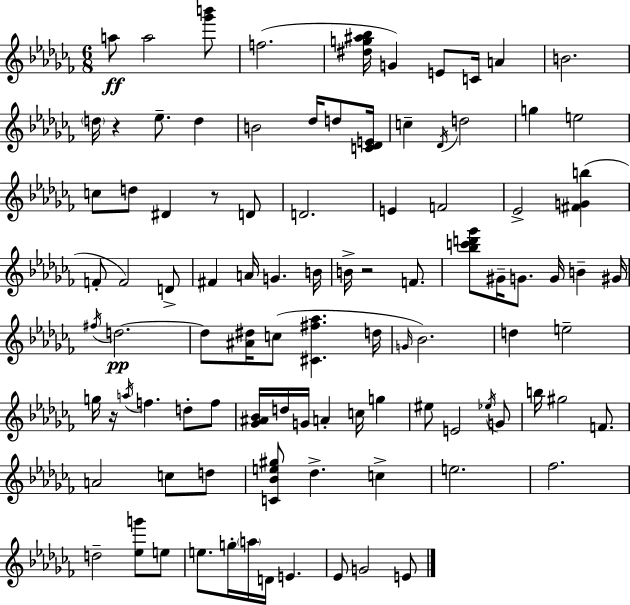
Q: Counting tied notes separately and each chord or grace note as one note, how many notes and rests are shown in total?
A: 98